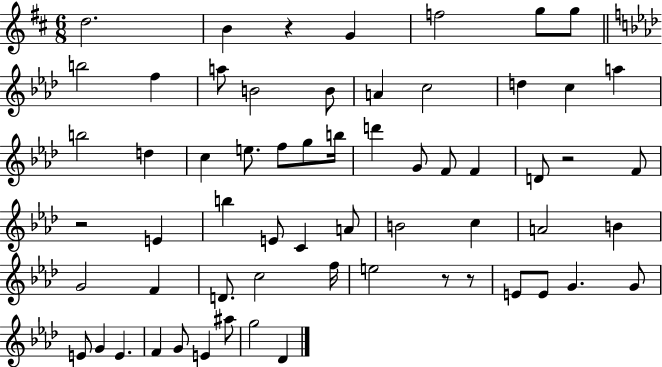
D5/h. B4/q R/q G4/q F5/h G5/e G5/e B5/h F5/q A5/e B4/h B4/e A4/q C5/h D5/q C5/q A5/q B5/h D5/q C5/q E5/e. F5/e G5/e B5/s D6/q G4/e F4/e F4/q D4/e R/h F4/e R/h E4/q B5/q E4/e C4/q A4/e B4/h C5/q A4/h B4/q G4/h F4/q D4/e. C5/h F5/s E5/h R/e R/e E4/e E4/e G4/q. G4/e E4/e G4/q E4/q. F4/q G4/e E4/q A#5/e G5/h Db4/q